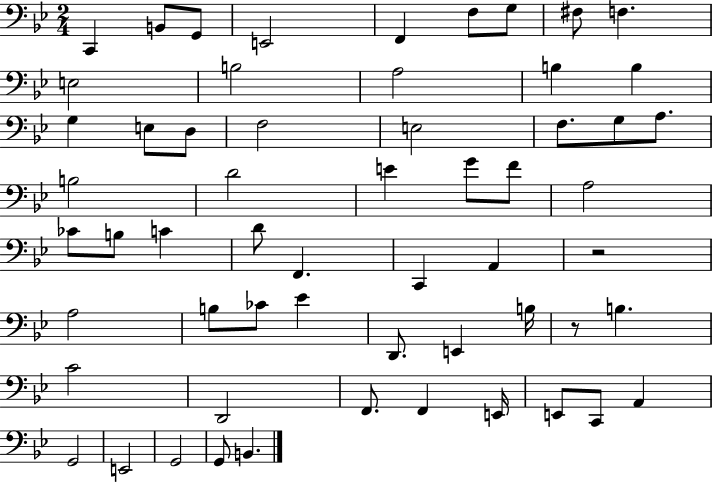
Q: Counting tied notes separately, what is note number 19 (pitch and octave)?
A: E3